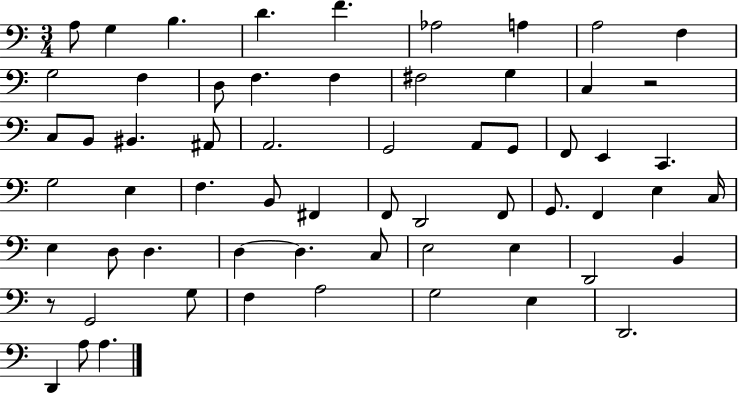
A3/e G3/q B3/q. D4/q. F4/q. Ab3/h A3/q A3/h F3/q G3/h F3/q D3/e F3/q. F3/q F#3/h G3/q C3/q R/h C3/e B2/e B#2/q. A#2/e A2/h. G2/h A2/e G2/e F2/e E2/q C2/q. G3/h E3/q F3/q. B2/e F#2/q F2/e D2/h F2/e G2/e. F2/q E3/q C3/s E3/q D3/e D3/q. D3/q D3/q. C3/e E3/h E3/q D2/h B2/q R/e G2/h G3/e F3/q A3/h G3/h E3/q D2/h. D2/q A3/e A3/q.